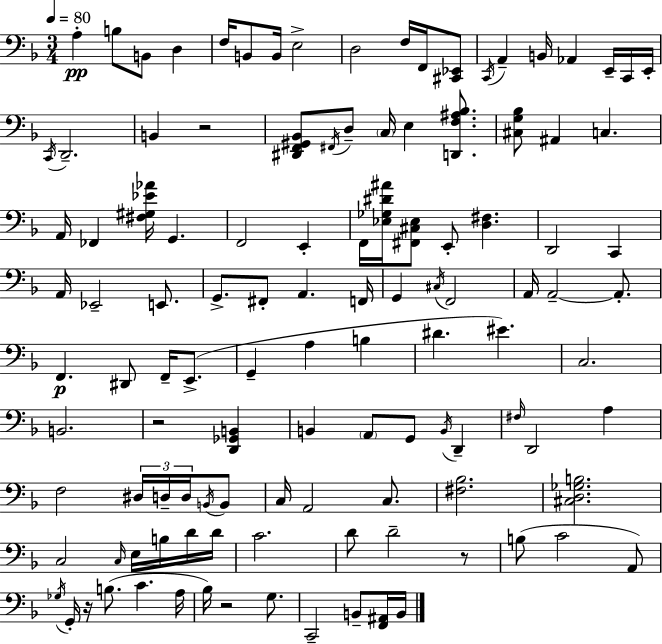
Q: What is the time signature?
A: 3/4